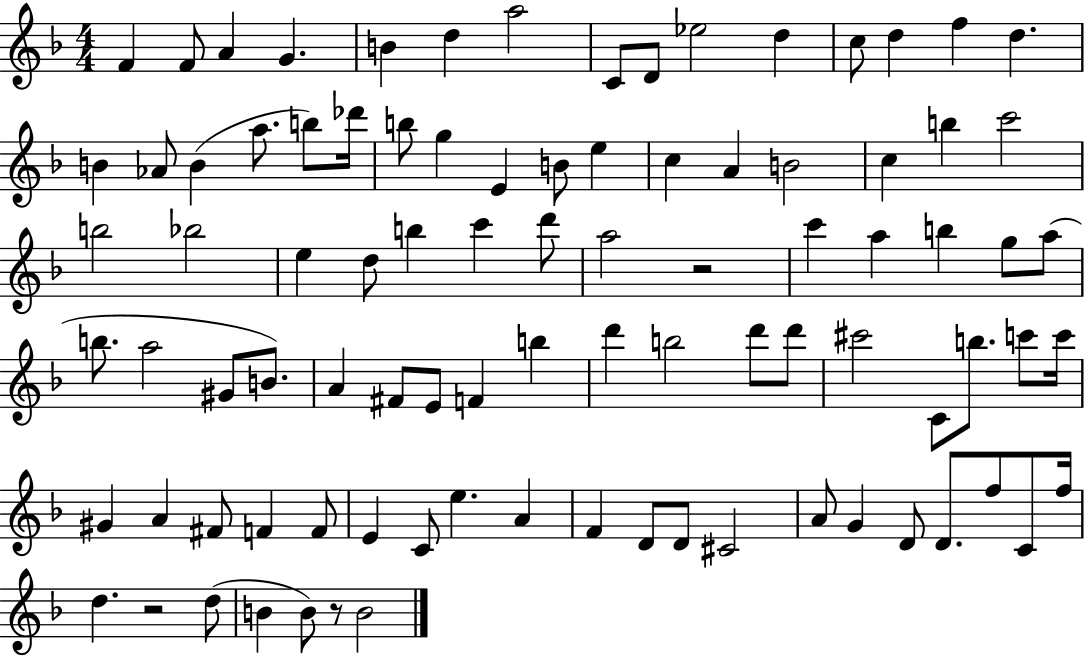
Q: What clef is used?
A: treble